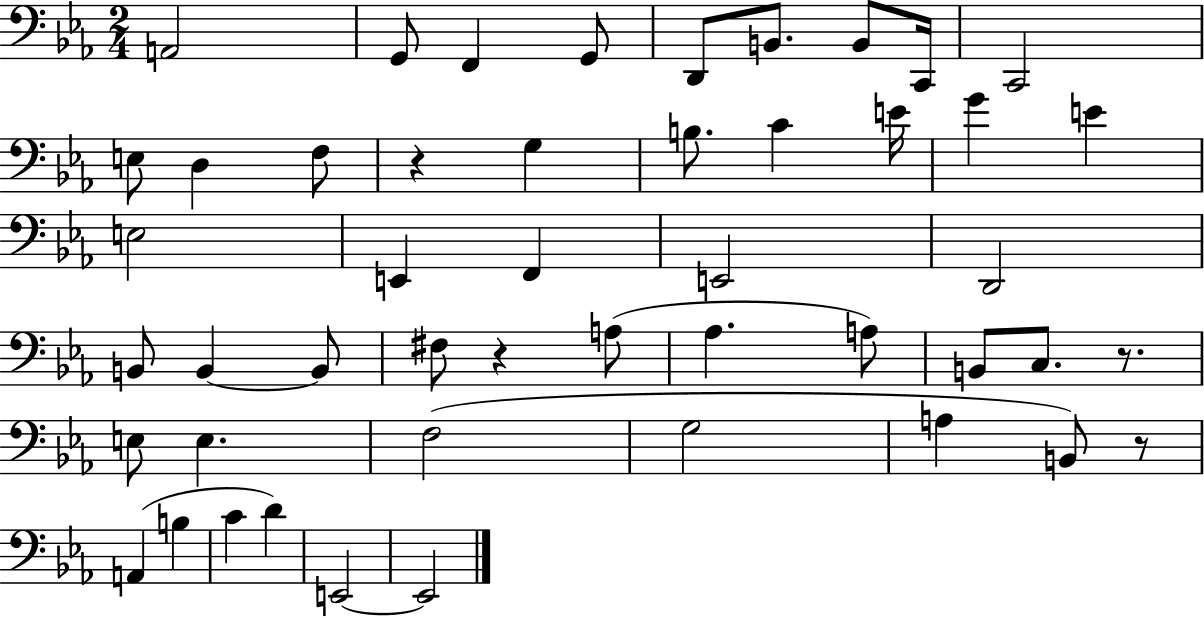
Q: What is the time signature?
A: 2/4